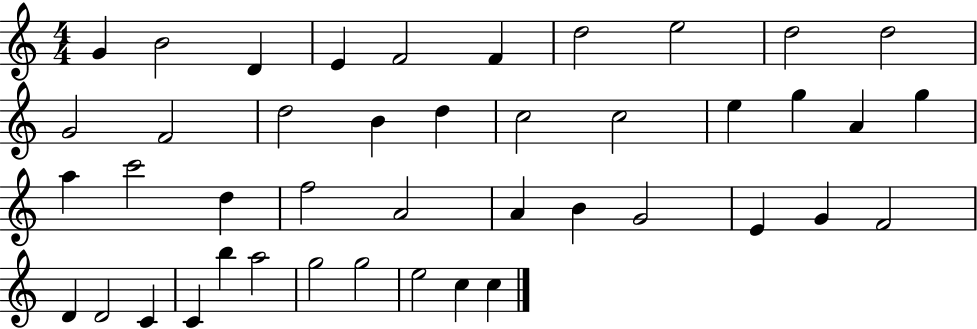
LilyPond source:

{
  \clef treble
  \numericTimeSignature
  \time 4/4
  \key c \major
  g'4 b'2 d'4 | e'4 f'2 f'4 | d''2 e''2 | d''2 d''2 | \break g'2 f'2 | d''2 b'4 d''4 | c''2 c''2 | e''4 g''4 a'4 g''4 | \break a''4 c'''2 d''4 | f''2 a'2 | a'4 b'4 g'2 | e'4 g'4 f'2 | \break d'4 d'2 c'4 | c'4 b''4 a''2 | g''2 g''2 | e''2 c''4 c''4 | \break \bar "|."
}